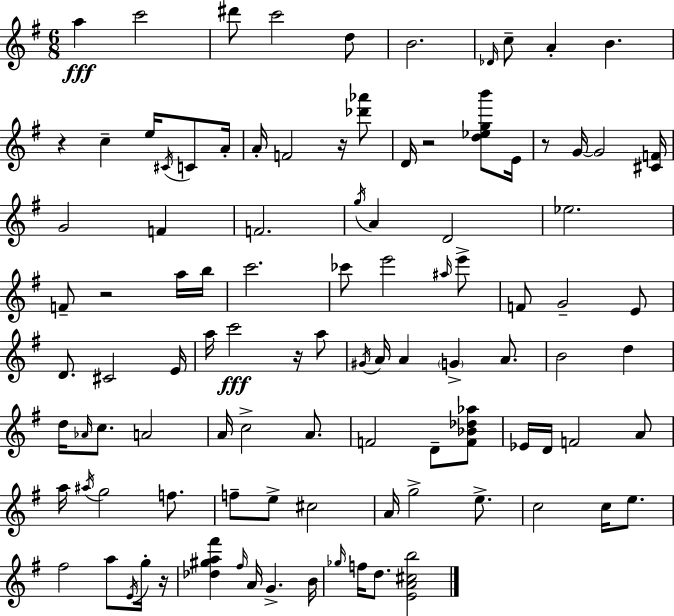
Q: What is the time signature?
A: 6/8